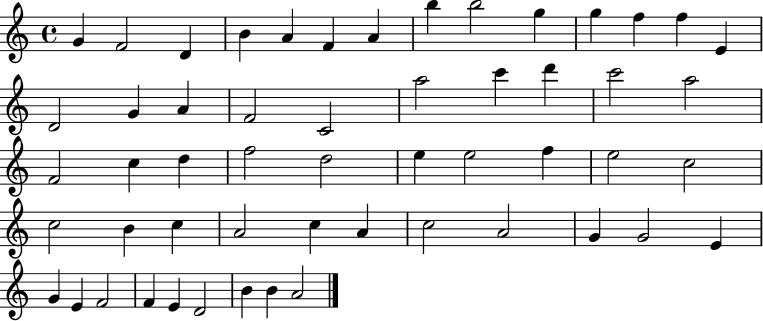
X:1
T:
M:C
L:1/8
K:C
G2 F4 D2 | B2 A2 F2 A2 | b2 b4 g2 | g2 f2 f2 E2 |
D4 G2 A2 | F4 C4 | a4 c'2 d'2 | c'4 a4 |
F4 c2 d2 | f4 d4 | e2 e4 f2 | e4 c4 |
c4 B2 c2 | A4 c2 A2 | c4 A4 | G2 G4 E2 |
G2 E2 F4 | F2 E2 D4 | B2 B2 A4 |]